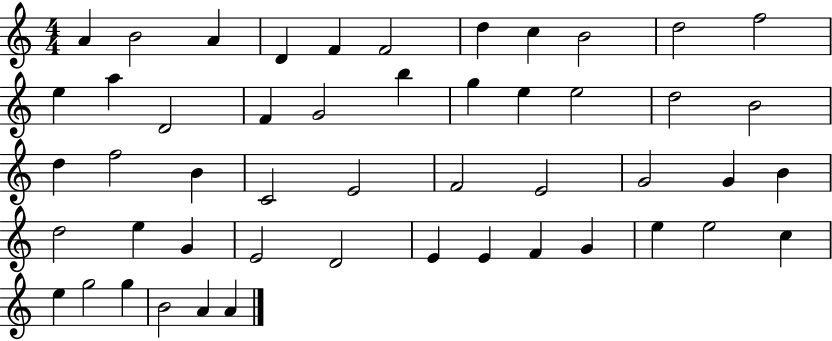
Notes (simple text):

A4/q B4/h A4/q D4/q F4/q F4/h D5/q C5/q B4/h D5/h F5/h E5/q A5/q D4/h F4/q G4/h B5/q G5/q E5/q E5/h D5/h B4/h D5/q F5/h B4/q C4/h E4/h F4/h E4/h G4/h G4/q B4/q D5/h E5/q G4/q E4/h D4/h E4/q E4/q F4/q G4/q E5/q E5/h C5/q E5/q G5/h G5/q B4/h A4/q A4/q